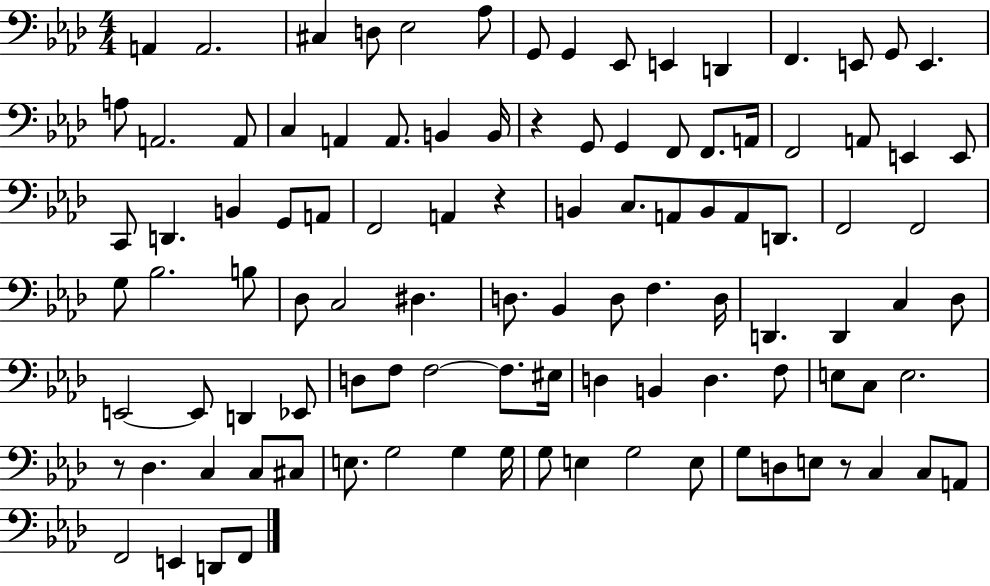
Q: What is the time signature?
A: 4/4